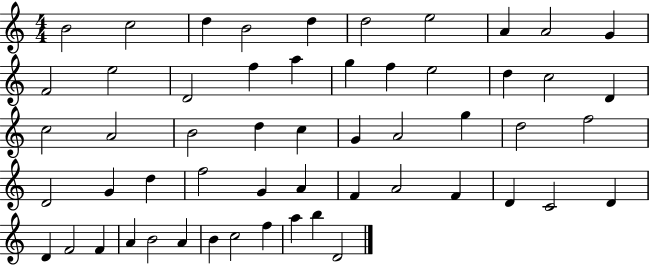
{
  \clef treble
  \numericTimeSignature
  \time 4/4
  \key c \major
  b'2 c''2 | d''4 b'2 d''4 | d''2 e''2 | a'4 a'2 g'4 | \break f'2 e''2 | d'2 f''4 a''4 | g''4 f''4 e''2 | d''4 c''2 d'4 | \break c''2 a'2 | b'2 d''4 c''4 | g'4 a'2 g''4 | d''2 f''2 | \break d'2 g'4 d''4 | f''2 g'4 a'4 | f'4 a'2 f'4 | d'4 c'2 d'4 | \break d'4 f'2 f'4 | a'4 b'2 a'4 | b'4 c''2 f''4 | a''4 b''4 d'2 | \break \bar "|."
}